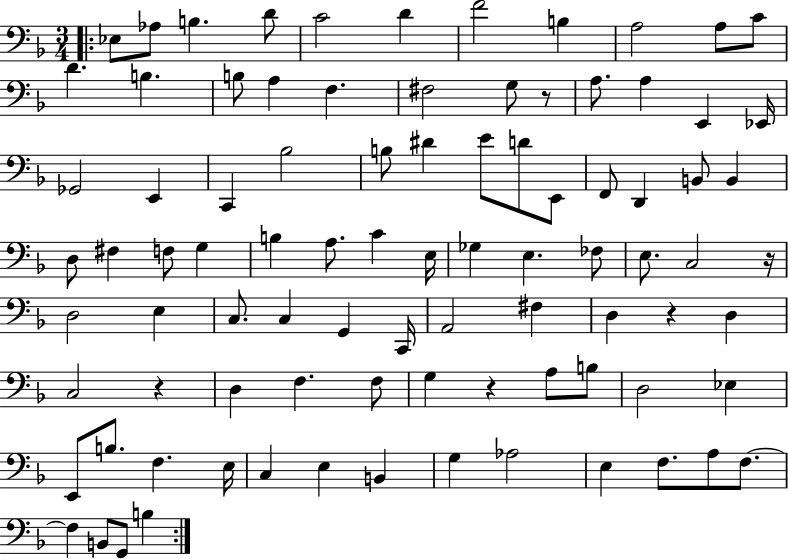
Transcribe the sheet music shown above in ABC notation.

X:1
T:
M:3/4
L:1/8
K:F clef=bass
|: _E, _A, =B,3 D | C4 D2 | F4 =B,2 | A,4 A, C |
D3 =B,3 | =B, A,2 F,3 | ^F,4 G, z | A,3/2 A,2 E,,2 _E,,/2 |
_G,,4 E,,2 | C,,2 B,4 | =B, ^D2 E =D E,, | F,, D,,2 =B,, =B,,2 |
D, ^F,2 =F, G,2 | =B,2 A,3/2 C2 E,/2 | _G,2 E,3 _F, | E,3/2 C,4 z/2 |
D,4 E,2 | C,3/2 C,2 G,,2 C,,/2 | A,,4 ^F,2 | D,2 z2 D,2 |
C,4 z2 | D,2 F,3 F, | G,2 z2 A, =B, | D,4 _E,2 |
E,, =B,3/2 F,3 E,/2 | C,2 E,2 =B,,2 | G,2 _A,4 | E,2 F,3/2 A, F,3/2- |
F,2 =B,, G,, =B,2 :|